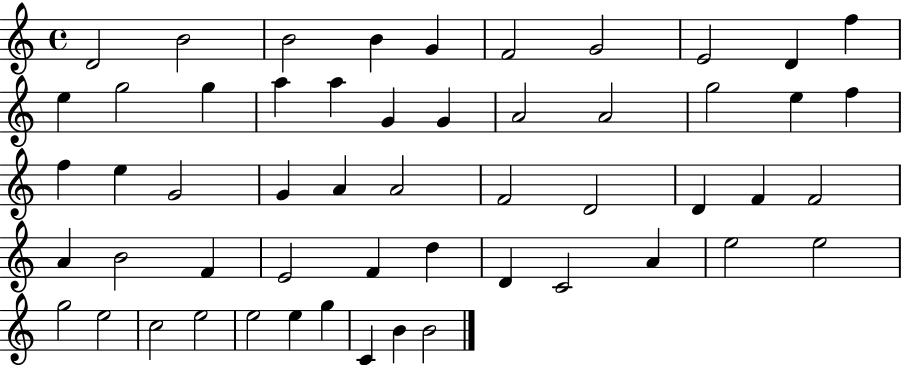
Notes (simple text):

D4/h B4/h B4/h B4/q G4/q F4/h G4/h E4/h D4/q F5/q E5/q G5/h G5/q A5/q A5/q G4/q G4/q A4/h A4/h G5/h E5/q F5/q F5/q E5/q G4/h G4/q A4/q A4/h F4/h D4/h D4/q F4/q F4/h A4/q B4/h F4/q E4/h F4/q D5/q D4/q C4/h A4/q E5/h E5/h G5/h E5/h C5/h E5/h E5/h E5/q G5/q C4/q B4/q B4/h